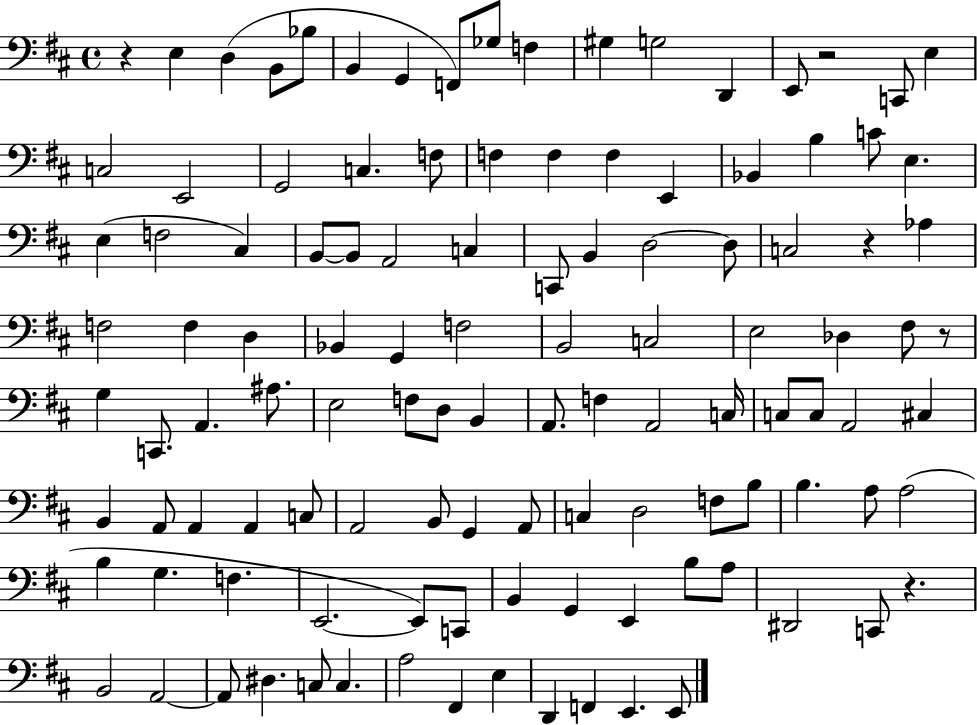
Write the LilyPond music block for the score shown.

{
  \clef bass
  \time 4/4
  \defaultTimeSignature
  \key d \major
  r4 e4 d4( b,8 bes8 | b,4 g,4 f,8) ges8 f4 | gis4 g2 d,4 | e,8 r2 c,8 e4 | \break c2 e,2 | g,2 c4. f8 | f4 f4 f4 e,4 | bes,4 b4 c'8 e4. | \break e4( f2 cis4) | b,8~ b,8 a,2 c4 | c,8 b,4 d2~ d8 | c2 r4 aes4 | \break f2 f4 d4 | bes,4 g,4 f2 | b,2 c2 | e2 des4 fis8 r8 | \break g4 c,8. a,4. ais8. | e2 f8 d8 b,4 | a,8. f4 a,2 c16 | c8 c8 a,2 cis4 | \break b,4 a,8 a,4 a,4 c8 | a,2 b,8 g,4 a,8 | c4 d2 f8 b8 | b4. a8 a2( | \break b4 g4. f4. | e,2.~ e,8) c,8 | b,4 g,4 e,4 b8 a8 | dis,2 c,8 r4. | \break b,2 a,2~ | a,8 dis4. c8 c4. | a2 fis,4 e4 | d,4 f,4 e,4. e,8 | \break \bar "|."
}